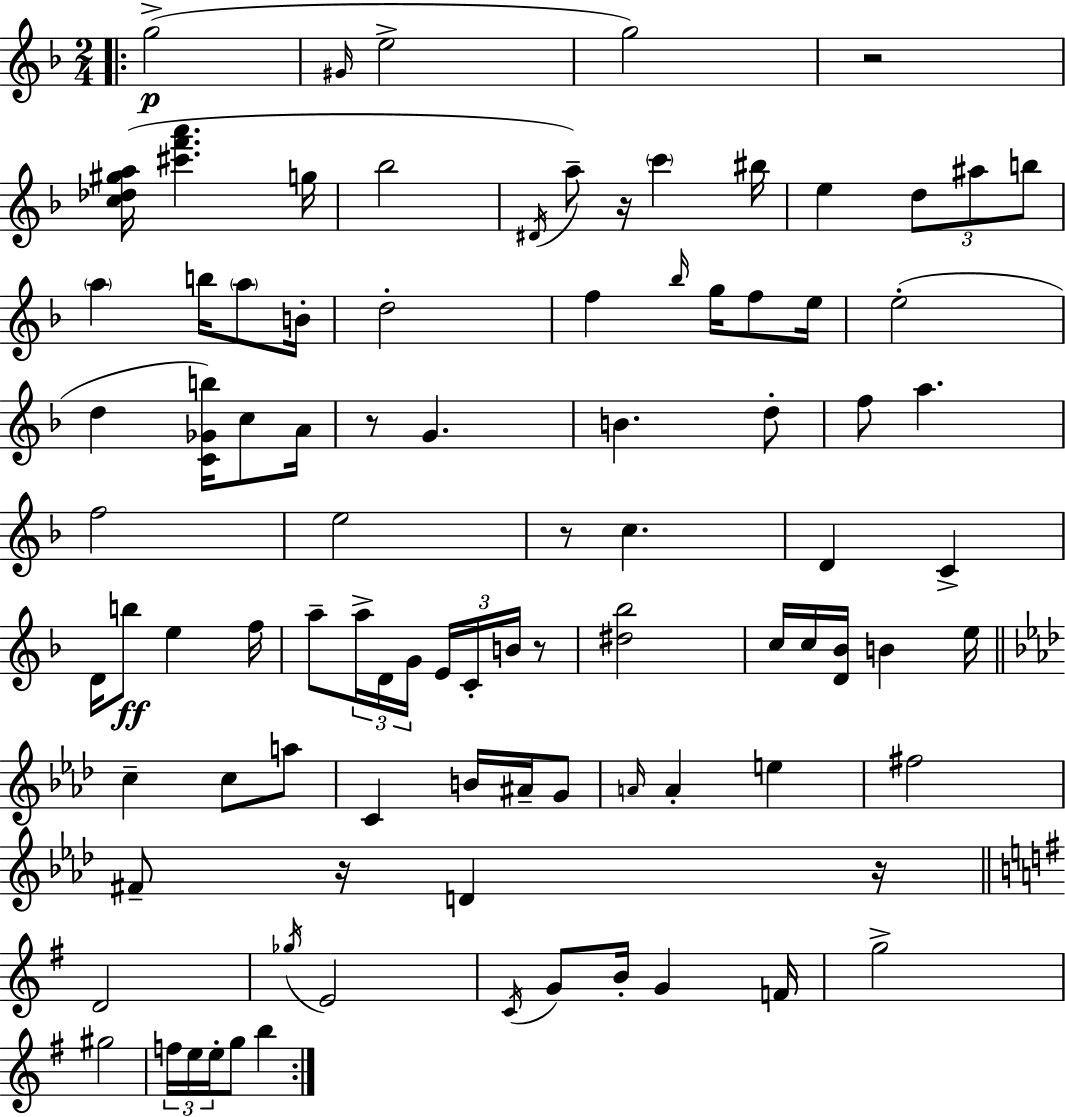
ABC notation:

X:1
T:
M:2/4
L:1/8
K:Dm
|: (!p!!accent!g4 | {^G/2} !accent!e4 | g4) | z4 |
([c_d^ga]/2 [^c'f'a']3 =g/2 | b4 | {/^D/2} !tenuto!a) z/2 c'2 ^b/2 | e2 (3d ^a =b |
a2 =b/2 a .=B/2 | .d4 | f2 {b/2} g/2 f e/2 | (.e4 |
d2 [C_G=b]/2) c A/2 | z G3 | =B3 .d | f a3 |
f4 | e4 | z c3 | D2 !accent!C2 |
D/2 !ff!=b e2 f/2 | !tenuto!a (3!accent!a/2 D/2 G/2 (3E/2 .C/2 =B/2 z | [^db]4 | c/2 c/2 [DB]/2 =B2 e/2 ||
K:Ab
!tenuto!c2 c =a | C2 =B/2 !tenuto!^A/2 G | {=A/2} .=A2 =e2 | ^f4 |
!tenuto!^F z/2 =D2 z/2 ||
K:Em
D4 | {/_g/2} E4 | {/C/2} G .B/2 G2 =F/2 | !accent!g4 |
^g4 | (3=f/2 e/2 .e/2 g b2 :|